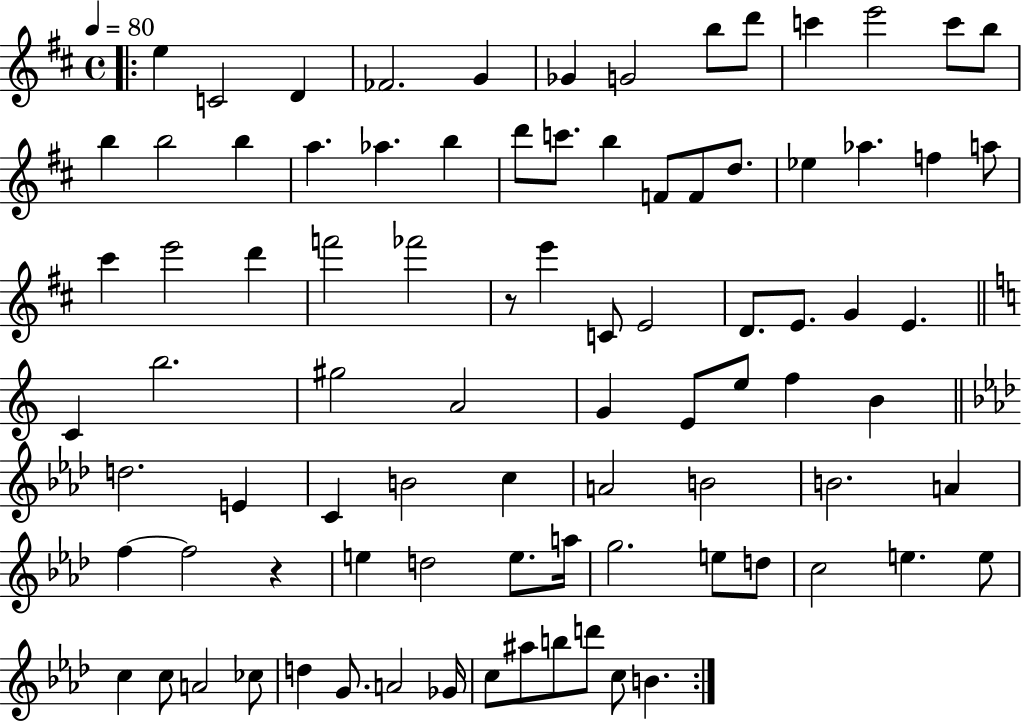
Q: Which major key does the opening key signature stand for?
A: D major